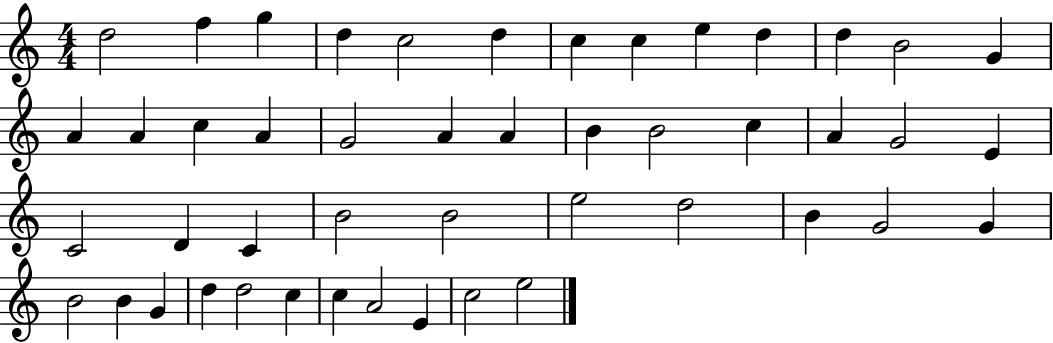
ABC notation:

X:1
T:
M:4/4
L:1/8
K:C
d4 f2 g2 | d2 c4 d2 | c2 c2 e2 d2 | d2 B4 G2 |
A2 A2 c2 A2 | G4 A2 A2 | B2 B4 c2 | A2 G4 E2 |
C4 D2 C2 | B4 B4 | e4 d4 | B2 G4 G2 |
B4 B2 G2 | d2 d4 c2 | c2 A4 E2 | c4 e4 |]